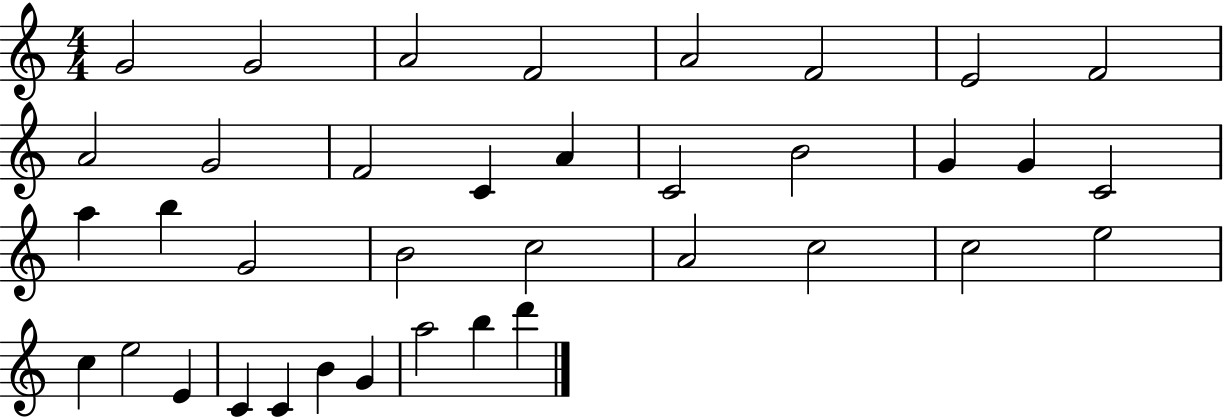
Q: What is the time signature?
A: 4/4